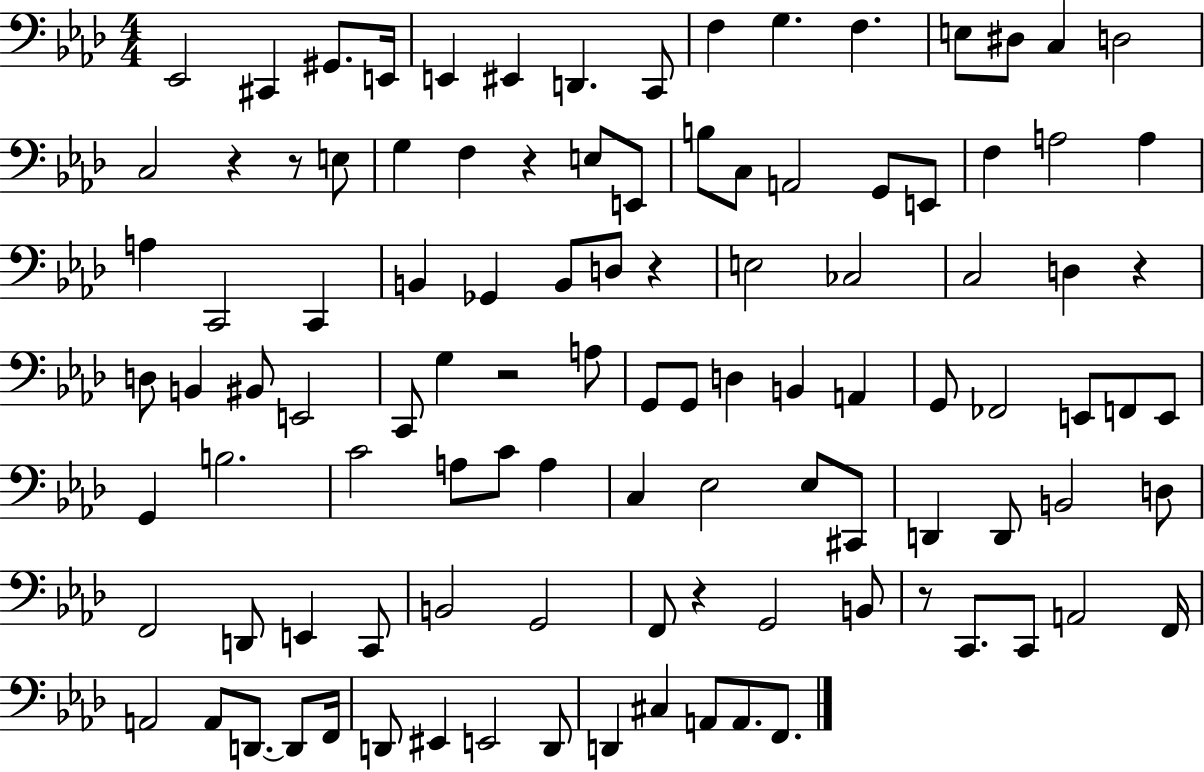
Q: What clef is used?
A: bass